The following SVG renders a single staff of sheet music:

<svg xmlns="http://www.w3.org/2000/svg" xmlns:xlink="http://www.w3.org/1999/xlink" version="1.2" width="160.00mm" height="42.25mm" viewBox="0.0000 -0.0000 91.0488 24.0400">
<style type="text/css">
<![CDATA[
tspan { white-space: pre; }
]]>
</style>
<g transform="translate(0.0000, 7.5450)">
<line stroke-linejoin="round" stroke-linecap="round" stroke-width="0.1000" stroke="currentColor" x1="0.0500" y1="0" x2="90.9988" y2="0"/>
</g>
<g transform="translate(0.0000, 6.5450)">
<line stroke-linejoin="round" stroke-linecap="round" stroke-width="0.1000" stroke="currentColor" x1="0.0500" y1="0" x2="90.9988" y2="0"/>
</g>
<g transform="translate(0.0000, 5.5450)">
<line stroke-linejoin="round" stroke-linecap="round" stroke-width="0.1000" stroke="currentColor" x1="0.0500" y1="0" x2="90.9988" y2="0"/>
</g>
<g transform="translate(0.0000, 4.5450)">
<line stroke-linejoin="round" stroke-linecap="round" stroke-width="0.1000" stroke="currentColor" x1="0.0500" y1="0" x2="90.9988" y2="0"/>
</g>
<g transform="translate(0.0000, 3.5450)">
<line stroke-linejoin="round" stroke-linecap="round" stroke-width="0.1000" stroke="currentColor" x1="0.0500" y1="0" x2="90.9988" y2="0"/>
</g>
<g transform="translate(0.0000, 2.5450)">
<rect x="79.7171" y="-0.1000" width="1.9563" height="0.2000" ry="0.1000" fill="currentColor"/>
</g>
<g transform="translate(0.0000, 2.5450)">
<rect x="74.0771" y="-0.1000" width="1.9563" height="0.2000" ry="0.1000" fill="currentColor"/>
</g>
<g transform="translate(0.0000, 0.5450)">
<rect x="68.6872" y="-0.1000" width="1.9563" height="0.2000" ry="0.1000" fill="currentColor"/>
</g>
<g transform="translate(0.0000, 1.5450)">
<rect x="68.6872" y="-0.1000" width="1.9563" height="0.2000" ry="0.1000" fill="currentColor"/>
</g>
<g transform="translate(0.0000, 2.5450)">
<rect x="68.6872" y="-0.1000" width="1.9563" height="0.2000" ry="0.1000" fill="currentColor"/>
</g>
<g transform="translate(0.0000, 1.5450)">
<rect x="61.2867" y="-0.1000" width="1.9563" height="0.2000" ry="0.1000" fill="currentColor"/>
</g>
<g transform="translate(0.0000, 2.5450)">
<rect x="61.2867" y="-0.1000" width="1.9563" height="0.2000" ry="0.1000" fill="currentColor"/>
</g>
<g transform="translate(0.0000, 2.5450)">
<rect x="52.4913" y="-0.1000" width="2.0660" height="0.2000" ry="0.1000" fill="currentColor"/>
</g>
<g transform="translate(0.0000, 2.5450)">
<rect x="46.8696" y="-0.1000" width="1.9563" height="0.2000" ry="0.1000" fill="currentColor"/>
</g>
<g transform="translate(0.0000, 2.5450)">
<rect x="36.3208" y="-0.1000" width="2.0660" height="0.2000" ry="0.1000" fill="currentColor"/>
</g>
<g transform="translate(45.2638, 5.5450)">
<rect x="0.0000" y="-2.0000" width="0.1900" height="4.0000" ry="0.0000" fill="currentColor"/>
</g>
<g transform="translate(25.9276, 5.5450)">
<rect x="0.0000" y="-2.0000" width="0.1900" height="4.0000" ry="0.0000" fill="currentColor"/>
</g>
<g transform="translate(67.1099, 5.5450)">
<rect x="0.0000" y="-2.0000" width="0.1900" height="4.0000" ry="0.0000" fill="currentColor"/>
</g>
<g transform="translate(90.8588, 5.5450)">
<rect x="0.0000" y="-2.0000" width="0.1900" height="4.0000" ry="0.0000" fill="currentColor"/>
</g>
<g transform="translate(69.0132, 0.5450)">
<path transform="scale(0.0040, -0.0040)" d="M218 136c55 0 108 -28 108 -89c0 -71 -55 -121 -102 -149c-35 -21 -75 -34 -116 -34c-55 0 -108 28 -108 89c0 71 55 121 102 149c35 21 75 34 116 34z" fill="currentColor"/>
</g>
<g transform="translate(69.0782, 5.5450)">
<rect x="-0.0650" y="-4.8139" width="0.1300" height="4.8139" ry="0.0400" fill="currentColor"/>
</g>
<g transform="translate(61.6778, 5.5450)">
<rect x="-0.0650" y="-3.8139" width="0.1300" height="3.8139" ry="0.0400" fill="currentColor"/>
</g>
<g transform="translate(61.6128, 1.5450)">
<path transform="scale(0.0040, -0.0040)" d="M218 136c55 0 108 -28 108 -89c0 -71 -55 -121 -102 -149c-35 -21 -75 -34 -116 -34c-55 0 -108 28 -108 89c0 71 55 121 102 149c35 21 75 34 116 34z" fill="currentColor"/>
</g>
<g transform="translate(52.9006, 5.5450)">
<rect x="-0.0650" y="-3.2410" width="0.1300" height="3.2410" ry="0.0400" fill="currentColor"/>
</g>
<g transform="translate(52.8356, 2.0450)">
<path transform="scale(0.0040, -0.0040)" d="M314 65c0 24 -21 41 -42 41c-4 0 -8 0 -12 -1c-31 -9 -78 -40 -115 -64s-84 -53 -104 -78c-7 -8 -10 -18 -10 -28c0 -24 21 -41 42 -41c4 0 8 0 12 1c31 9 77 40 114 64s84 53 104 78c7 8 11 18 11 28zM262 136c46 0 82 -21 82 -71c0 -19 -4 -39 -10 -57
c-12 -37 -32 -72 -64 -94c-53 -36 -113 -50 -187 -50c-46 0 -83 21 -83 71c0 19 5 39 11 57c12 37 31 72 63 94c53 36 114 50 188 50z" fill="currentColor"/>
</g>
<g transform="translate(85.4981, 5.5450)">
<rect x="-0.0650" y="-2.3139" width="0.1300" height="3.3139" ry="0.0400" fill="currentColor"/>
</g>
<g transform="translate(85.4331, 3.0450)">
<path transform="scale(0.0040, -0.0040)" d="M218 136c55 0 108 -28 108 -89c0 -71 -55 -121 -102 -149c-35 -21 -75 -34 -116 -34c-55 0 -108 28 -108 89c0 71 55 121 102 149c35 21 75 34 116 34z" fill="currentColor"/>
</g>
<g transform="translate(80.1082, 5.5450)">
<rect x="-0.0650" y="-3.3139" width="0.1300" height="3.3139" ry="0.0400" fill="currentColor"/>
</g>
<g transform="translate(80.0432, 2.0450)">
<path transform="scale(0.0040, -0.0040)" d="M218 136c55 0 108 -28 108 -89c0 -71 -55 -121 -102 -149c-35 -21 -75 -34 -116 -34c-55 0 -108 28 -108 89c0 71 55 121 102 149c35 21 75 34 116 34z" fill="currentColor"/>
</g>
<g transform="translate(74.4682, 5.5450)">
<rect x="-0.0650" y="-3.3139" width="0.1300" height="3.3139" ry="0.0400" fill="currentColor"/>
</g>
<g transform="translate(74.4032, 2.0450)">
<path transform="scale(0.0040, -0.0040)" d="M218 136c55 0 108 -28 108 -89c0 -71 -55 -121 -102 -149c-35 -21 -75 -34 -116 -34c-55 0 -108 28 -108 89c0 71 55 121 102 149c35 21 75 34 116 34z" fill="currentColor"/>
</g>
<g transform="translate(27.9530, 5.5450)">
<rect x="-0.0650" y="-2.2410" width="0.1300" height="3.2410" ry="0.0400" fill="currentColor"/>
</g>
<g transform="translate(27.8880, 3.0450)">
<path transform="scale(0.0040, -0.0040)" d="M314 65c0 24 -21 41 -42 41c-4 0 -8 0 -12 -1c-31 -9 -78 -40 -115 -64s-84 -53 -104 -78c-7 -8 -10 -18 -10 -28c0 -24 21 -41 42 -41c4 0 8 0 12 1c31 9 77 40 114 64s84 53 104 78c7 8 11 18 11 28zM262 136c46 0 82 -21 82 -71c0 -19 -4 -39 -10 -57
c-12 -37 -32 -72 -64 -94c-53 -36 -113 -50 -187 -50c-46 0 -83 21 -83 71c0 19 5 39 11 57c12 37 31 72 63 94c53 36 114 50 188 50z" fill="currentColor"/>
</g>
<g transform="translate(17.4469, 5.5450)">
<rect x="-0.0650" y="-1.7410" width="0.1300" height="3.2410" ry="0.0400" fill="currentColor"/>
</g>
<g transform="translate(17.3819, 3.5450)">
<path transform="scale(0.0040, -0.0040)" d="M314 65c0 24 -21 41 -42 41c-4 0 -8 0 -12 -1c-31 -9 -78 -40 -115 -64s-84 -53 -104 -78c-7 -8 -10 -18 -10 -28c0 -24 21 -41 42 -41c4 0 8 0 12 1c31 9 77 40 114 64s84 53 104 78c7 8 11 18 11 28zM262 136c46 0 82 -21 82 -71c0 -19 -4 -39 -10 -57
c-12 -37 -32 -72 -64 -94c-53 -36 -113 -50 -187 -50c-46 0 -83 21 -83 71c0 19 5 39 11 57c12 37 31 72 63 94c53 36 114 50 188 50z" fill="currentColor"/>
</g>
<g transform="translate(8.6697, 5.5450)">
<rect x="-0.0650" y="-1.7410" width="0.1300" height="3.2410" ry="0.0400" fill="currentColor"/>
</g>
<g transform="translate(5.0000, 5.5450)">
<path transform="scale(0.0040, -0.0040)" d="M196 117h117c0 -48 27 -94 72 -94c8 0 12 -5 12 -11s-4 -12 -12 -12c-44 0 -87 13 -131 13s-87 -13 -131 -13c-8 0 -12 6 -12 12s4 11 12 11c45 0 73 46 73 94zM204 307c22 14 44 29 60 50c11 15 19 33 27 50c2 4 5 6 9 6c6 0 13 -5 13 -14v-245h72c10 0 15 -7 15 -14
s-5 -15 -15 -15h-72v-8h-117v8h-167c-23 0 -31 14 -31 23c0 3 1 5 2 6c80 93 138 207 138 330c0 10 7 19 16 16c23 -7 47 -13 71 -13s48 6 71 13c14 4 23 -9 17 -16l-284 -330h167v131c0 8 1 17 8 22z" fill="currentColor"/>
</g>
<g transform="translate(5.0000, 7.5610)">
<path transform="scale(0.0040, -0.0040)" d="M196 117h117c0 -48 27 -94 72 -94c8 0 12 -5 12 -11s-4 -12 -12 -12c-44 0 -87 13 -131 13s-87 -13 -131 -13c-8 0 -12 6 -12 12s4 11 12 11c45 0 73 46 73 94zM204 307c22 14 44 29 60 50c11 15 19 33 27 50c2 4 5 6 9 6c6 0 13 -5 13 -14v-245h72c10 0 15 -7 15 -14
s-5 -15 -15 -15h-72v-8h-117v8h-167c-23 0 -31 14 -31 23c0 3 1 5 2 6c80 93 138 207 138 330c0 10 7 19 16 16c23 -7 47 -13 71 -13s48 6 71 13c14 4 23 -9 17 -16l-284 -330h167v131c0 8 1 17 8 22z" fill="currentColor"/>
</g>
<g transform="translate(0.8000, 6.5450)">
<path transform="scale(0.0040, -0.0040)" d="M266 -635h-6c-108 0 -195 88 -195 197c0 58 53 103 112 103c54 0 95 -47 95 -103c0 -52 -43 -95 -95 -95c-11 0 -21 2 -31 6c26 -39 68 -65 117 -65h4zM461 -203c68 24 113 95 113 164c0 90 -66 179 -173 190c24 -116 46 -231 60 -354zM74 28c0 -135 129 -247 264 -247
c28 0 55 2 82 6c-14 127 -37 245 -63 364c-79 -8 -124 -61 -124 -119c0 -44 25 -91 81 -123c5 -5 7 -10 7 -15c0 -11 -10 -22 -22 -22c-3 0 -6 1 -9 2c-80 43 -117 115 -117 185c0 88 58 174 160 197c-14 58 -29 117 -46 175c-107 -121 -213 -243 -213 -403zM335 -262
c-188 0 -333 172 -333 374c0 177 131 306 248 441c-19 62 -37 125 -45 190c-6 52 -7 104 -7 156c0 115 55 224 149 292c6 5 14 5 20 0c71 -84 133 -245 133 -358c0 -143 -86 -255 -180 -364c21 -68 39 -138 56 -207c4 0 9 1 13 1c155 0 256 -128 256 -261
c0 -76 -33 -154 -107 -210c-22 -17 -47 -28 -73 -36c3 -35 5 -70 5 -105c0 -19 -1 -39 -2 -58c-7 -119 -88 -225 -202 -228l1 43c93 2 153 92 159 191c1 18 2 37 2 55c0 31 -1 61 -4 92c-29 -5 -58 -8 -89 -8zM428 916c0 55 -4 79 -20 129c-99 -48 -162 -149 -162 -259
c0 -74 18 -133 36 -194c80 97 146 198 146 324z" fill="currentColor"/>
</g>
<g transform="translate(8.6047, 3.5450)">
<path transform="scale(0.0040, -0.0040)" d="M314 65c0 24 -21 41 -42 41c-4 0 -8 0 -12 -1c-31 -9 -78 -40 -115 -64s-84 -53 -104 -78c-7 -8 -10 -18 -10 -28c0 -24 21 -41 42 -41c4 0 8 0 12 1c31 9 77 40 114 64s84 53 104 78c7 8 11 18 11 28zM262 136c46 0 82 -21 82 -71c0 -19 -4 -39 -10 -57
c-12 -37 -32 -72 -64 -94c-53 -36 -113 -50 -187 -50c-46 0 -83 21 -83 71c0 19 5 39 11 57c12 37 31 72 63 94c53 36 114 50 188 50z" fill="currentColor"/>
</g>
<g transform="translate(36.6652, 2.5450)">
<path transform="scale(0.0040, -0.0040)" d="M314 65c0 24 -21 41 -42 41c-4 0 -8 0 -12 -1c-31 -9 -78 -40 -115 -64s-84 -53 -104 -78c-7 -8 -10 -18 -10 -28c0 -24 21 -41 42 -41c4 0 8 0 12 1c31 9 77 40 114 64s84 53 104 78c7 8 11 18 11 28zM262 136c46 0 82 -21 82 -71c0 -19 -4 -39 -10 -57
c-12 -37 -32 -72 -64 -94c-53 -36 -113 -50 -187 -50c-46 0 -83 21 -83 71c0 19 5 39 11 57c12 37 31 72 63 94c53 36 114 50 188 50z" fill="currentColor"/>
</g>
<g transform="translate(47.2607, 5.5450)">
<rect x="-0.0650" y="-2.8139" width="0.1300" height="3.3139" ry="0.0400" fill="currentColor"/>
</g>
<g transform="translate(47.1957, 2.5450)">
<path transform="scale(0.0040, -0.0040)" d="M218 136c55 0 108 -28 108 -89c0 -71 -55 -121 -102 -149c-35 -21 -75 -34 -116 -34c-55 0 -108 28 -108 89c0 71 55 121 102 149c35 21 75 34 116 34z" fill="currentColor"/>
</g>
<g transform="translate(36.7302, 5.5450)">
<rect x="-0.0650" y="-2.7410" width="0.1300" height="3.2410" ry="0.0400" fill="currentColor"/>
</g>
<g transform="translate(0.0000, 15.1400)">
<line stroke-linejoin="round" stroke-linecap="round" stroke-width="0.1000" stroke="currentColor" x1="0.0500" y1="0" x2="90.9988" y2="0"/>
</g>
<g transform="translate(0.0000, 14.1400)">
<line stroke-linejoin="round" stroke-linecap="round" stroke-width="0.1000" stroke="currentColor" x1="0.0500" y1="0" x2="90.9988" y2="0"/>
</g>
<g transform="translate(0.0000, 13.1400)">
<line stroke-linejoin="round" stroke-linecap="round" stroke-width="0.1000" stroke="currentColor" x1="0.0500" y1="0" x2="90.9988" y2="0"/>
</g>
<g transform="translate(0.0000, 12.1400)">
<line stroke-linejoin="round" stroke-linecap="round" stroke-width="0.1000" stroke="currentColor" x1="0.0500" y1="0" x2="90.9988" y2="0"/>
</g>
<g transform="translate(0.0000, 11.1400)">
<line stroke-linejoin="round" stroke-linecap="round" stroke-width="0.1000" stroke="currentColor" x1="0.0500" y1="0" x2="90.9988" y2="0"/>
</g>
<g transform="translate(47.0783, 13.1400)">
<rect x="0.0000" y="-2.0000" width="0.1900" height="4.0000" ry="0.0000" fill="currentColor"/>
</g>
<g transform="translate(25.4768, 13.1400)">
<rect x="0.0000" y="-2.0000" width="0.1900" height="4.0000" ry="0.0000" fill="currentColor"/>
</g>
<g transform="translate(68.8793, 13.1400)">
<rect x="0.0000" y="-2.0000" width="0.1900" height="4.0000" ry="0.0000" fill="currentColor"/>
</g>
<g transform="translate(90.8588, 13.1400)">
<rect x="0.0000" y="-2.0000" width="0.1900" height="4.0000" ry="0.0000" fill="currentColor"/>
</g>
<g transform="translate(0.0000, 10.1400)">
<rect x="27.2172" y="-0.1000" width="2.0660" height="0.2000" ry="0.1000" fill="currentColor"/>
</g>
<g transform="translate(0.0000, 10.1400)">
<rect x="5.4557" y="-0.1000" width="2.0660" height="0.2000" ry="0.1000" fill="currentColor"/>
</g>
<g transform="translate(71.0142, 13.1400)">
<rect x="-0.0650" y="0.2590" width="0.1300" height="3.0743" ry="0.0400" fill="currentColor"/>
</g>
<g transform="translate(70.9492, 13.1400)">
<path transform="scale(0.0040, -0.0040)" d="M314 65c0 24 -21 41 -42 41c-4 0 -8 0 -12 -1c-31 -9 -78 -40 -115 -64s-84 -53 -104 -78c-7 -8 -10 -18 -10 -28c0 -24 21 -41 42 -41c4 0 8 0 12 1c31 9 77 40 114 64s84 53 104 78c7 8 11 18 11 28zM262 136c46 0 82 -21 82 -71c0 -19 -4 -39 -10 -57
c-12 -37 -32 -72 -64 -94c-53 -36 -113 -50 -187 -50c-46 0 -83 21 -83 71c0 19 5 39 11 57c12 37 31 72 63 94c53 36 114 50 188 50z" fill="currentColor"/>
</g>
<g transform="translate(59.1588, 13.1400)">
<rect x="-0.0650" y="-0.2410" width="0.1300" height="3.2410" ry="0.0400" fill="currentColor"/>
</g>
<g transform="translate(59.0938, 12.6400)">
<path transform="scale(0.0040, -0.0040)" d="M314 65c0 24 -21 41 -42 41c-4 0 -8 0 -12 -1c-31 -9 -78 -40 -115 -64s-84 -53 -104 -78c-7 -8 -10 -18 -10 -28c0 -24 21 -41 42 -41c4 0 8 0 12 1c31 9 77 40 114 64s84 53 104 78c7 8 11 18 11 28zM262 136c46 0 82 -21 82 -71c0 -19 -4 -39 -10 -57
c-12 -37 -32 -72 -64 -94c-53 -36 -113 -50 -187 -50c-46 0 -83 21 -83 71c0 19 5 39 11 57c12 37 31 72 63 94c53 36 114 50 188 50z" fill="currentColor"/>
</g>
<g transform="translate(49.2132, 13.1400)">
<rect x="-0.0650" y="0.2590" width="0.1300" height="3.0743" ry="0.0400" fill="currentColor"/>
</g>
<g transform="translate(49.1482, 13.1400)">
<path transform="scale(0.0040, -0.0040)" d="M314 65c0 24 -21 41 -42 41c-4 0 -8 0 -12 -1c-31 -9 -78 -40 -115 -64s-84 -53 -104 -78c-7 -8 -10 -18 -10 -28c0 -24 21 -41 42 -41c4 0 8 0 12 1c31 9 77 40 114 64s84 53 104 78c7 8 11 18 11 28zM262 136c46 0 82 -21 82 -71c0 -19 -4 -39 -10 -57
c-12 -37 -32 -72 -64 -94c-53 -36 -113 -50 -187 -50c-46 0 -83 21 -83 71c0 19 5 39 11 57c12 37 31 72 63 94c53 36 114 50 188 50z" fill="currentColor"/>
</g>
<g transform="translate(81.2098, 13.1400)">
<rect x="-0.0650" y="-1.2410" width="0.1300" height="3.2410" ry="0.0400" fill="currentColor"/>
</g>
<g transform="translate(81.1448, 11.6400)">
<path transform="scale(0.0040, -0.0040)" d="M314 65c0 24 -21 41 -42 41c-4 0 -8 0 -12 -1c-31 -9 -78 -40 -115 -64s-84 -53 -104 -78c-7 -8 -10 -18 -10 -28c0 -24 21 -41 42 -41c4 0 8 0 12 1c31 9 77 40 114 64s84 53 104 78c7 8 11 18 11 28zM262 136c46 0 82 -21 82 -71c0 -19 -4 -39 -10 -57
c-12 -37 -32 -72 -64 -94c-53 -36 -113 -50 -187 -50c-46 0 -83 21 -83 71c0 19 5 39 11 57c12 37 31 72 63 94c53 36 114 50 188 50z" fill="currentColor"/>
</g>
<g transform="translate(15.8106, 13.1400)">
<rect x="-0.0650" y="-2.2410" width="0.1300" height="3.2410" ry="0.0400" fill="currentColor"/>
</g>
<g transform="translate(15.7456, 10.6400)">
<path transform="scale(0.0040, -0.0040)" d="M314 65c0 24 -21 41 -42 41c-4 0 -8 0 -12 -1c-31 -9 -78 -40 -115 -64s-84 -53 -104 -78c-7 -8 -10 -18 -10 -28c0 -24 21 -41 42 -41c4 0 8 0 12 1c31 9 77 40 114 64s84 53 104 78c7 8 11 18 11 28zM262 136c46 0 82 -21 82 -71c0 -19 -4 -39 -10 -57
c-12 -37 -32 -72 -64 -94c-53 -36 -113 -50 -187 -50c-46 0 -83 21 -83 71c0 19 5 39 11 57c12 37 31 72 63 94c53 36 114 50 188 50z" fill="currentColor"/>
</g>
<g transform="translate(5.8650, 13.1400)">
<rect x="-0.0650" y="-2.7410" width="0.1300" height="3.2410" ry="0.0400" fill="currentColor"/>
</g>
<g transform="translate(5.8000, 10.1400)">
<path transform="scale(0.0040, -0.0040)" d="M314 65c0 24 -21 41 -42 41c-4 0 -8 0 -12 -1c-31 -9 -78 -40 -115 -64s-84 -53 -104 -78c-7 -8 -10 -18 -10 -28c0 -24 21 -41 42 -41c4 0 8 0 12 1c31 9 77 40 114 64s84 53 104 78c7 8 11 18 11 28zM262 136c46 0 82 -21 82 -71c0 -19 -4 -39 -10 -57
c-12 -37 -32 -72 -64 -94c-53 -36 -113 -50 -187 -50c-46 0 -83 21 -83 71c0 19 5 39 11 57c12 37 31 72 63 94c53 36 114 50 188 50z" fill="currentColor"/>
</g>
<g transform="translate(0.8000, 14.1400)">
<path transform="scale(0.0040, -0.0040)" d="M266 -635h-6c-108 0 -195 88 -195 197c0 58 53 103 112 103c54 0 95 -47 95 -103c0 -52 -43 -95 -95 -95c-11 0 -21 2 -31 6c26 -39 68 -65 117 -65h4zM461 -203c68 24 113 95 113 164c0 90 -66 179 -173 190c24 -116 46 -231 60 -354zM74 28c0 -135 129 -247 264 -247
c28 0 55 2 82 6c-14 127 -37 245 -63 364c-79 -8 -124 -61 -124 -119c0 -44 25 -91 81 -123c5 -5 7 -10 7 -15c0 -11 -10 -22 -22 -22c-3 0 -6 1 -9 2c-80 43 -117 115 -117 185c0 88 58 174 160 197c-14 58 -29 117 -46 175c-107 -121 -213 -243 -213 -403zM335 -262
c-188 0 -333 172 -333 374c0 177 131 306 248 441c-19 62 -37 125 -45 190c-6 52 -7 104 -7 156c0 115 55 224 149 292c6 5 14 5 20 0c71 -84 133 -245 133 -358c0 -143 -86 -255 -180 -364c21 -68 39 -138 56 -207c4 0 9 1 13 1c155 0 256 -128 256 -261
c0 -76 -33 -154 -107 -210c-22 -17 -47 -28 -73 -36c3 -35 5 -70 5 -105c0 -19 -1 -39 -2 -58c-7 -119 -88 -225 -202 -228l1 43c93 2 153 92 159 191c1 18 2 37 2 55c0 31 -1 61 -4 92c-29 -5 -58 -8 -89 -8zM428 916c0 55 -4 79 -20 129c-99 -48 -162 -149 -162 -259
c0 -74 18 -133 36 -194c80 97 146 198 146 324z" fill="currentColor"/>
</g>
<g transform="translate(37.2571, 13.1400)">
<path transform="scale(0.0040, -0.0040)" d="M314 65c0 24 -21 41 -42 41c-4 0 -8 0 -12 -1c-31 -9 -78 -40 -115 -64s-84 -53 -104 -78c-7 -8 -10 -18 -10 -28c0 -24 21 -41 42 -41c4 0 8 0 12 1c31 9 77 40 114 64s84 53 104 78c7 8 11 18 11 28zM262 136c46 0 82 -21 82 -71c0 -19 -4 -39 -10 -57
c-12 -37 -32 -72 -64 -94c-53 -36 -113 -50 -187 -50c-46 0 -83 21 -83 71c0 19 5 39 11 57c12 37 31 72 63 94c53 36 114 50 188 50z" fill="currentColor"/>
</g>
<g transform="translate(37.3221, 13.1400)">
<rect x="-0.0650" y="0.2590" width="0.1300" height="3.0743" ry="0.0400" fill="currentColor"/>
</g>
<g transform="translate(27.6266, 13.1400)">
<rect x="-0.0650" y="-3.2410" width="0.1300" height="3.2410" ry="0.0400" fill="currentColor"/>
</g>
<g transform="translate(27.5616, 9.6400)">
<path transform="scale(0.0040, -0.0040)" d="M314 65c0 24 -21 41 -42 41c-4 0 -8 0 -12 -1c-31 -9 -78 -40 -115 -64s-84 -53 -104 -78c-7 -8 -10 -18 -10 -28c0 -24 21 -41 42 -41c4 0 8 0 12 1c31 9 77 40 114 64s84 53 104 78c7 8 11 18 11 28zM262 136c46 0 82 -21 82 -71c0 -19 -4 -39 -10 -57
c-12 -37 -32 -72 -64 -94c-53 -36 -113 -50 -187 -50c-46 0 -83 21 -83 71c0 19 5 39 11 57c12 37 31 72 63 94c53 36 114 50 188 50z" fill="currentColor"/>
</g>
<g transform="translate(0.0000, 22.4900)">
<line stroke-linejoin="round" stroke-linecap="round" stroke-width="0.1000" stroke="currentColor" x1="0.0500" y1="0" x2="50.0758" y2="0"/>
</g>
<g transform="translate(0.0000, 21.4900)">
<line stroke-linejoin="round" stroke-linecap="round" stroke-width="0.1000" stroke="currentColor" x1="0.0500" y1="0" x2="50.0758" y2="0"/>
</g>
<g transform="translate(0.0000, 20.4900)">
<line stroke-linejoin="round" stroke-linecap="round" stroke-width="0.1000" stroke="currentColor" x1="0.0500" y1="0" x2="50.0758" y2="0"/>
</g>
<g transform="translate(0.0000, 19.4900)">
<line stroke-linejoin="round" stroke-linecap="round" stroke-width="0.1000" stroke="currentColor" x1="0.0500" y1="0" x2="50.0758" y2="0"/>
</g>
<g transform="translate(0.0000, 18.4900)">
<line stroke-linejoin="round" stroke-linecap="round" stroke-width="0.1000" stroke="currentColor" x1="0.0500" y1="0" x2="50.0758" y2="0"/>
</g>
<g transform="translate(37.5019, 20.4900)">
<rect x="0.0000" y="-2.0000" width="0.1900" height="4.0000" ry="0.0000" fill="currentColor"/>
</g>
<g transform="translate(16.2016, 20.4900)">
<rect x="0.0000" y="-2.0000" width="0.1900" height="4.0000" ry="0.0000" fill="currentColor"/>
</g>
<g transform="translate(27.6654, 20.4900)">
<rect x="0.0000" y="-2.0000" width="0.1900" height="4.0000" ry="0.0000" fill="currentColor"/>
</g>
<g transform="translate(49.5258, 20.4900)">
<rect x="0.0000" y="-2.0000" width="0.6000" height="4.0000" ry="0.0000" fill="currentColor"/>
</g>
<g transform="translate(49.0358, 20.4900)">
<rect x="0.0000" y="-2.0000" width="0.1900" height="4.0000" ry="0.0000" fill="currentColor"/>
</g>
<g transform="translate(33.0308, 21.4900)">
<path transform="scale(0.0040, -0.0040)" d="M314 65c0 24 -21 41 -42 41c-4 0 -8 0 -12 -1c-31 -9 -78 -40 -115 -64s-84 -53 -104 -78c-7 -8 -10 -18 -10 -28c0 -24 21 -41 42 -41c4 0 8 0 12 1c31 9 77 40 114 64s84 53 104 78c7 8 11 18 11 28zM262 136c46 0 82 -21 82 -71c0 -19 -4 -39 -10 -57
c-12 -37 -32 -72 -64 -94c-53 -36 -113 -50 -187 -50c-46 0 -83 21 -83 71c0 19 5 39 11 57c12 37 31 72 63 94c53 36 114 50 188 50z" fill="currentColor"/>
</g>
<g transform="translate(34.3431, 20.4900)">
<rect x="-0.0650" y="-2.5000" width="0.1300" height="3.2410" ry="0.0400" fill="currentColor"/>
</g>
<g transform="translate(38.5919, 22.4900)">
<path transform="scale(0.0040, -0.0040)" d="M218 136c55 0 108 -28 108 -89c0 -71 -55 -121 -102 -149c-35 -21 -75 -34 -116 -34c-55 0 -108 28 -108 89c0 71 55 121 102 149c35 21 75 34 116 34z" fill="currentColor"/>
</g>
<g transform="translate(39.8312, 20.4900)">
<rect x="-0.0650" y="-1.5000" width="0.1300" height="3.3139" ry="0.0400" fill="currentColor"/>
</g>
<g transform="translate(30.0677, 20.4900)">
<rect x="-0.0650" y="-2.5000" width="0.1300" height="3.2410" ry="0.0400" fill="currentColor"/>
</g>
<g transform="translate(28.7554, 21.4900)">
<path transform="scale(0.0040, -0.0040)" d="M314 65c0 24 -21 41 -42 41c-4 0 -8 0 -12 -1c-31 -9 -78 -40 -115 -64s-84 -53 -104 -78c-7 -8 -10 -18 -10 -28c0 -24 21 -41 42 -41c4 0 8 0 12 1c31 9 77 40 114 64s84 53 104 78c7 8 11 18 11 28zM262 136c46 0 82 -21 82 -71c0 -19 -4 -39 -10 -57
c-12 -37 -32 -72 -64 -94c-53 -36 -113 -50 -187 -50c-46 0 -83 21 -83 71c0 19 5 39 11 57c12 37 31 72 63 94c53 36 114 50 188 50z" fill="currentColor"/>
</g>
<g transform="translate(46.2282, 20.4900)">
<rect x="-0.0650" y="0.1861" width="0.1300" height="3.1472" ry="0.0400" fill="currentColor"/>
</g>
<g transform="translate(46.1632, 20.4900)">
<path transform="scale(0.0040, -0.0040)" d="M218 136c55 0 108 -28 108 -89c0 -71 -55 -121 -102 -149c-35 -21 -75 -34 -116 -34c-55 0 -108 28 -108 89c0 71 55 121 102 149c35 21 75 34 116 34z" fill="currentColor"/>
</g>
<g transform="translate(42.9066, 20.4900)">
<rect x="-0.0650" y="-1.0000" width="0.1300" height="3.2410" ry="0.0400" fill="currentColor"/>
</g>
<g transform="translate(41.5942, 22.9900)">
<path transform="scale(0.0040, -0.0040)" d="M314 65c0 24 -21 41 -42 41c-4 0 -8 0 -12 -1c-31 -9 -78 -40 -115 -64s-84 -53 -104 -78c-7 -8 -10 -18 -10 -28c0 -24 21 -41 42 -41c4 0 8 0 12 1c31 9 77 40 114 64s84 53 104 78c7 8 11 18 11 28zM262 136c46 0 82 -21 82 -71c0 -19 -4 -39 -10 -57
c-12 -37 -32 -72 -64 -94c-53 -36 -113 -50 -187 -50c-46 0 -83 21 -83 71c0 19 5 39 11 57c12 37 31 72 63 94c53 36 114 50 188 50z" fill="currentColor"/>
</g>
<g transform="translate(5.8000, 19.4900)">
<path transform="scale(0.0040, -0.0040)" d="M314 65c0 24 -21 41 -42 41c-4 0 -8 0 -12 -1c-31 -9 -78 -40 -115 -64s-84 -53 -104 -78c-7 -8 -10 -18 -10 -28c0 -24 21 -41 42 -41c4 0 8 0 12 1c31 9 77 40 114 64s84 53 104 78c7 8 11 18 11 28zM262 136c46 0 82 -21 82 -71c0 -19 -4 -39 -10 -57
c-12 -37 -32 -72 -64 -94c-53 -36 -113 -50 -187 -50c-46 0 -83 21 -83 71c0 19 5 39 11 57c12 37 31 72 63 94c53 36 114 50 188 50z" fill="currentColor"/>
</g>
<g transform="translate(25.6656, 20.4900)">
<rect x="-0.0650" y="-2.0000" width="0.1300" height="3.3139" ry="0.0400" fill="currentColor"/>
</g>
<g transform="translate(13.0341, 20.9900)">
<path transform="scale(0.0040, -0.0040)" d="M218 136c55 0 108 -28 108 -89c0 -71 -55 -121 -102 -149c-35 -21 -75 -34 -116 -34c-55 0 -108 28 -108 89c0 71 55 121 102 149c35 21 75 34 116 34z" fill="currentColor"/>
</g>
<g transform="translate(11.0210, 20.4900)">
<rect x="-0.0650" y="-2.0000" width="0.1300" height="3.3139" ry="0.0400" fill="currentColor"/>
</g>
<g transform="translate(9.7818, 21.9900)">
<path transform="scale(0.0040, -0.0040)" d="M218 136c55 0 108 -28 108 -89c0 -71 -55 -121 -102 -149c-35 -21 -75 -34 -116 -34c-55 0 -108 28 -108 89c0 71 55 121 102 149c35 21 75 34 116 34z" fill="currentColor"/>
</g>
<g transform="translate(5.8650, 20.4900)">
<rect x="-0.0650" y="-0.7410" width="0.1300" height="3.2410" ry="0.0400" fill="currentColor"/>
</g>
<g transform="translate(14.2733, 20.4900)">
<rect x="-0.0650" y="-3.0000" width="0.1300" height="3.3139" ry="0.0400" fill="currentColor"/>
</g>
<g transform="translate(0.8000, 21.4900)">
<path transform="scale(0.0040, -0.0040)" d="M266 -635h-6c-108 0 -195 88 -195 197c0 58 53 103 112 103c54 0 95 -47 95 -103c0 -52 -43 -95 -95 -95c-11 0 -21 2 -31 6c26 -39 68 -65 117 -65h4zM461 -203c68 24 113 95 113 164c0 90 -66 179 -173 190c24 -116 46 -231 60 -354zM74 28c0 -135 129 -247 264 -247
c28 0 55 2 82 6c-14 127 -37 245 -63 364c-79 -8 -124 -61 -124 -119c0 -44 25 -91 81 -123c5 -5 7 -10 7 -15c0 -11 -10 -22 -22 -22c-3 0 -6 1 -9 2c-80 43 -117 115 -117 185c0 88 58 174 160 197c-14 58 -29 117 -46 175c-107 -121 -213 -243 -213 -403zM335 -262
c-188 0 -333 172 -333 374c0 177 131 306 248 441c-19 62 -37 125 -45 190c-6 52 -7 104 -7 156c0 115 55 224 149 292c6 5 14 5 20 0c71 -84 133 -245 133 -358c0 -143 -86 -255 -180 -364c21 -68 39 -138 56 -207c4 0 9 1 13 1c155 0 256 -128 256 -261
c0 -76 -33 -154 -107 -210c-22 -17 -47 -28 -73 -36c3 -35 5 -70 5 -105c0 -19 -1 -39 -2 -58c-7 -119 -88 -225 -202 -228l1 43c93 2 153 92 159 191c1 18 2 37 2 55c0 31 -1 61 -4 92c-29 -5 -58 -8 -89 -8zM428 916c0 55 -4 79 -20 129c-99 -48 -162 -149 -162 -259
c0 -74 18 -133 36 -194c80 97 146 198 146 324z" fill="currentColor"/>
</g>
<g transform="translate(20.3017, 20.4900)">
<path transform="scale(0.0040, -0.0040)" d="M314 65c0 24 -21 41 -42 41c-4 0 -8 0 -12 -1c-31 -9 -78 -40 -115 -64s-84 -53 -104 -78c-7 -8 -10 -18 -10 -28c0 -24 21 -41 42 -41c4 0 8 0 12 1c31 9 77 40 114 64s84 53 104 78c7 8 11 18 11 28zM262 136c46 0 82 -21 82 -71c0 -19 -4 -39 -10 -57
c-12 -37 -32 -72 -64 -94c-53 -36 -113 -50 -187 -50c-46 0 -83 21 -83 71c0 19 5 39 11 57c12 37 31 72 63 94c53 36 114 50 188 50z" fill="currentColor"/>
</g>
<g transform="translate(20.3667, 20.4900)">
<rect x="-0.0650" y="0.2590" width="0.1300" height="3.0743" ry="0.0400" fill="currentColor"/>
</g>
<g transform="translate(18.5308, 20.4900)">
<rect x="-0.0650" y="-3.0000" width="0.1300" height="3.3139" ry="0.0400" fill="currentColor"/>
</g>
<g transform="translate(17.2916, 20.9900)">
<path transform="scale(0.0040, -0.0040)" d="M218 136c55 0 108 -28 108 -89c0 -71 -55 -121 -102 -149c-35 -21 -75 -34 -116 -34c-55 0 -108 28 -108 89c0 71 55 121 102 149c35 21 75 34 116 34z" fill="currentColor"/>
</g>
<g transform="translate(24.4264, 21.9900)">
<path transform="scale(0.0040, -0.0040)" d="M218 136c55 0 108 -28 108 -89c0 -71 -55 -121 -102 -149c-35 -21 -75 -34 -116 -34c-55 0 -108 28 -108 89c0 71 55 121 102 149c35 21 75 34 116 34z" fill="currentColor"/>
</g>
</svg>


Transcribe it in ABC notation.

X:1
T:
M:4/4
L:1/8
K:C
f4 f4 | g4 a4 | a2 b4 c'2 | e'2 b2 b2 g2 |
a4 g4 | b4 B4 | B4 c4 | B4 e4 |
d4 F2 A2 | A2 B4 F2 | G4 G4 | E2 D4 B2 |]